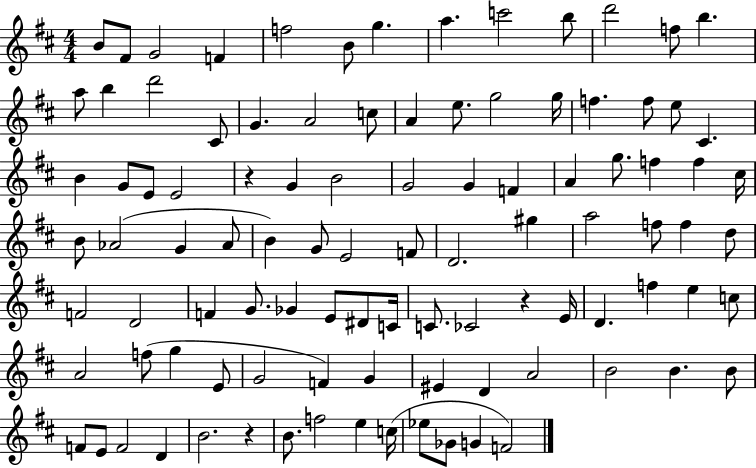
{
  \clef treble
  \numericTimeSignature
  \time 4/4
  \key d \major
  b'8 fis'8 g'2 f'4 | f''2 b'8 g''4. | a''4. c'''2 b''8 | d'''2 f''8 b''4. | \break a''8 b''4 d'''2 cis'8 | g'4. a'2 c''8 | a'4 e''8. g''2 g''16 | f''4. f''8 e''8 cis'4. | \break b'4 g'8 e'8 e'2 | r4 g'4 b'2 | g'2 g'4 f'4 | a'4 g''8. f''4 f''4 cis''16 | \break b'8 aes'2( g'4 aes'8 | b'4) g'8 e'2 f'8 | d'2. gis''4 | a''2 f''8 f''4 d''8 | \break f'2 d'2 | f'4 g'8. ges'4 e'8 dis'8 c'16 | c'8. ces'2 r4 e'16 | d'4. f''4 e''4 c''8 | \break a'2 f''8( g''4 e'8 | g'2 f'4) g'4 | eis'4 d'4 a'2 | b'2 b'4. b'8 | \break f'8 e'8 f'2 d'4 | b'2. r4 | b'8. f''2 e''4 c''16( | ees''8 ges'8 g'4 f'2) | \break \bar "|."
}